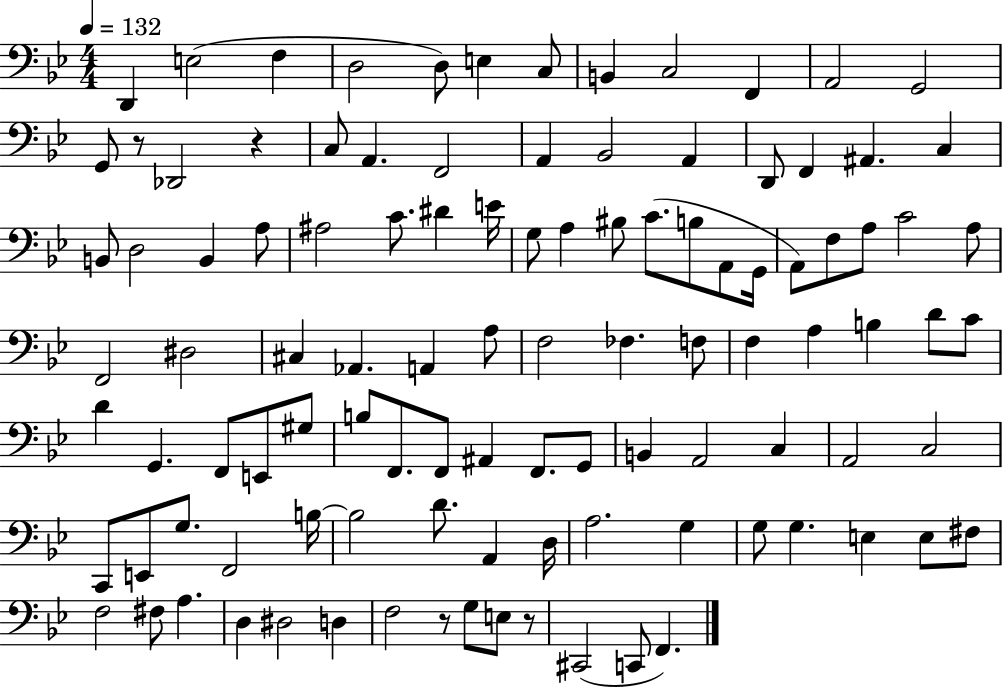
D2/q E3/h F3/q D3/h D3/e E3/q C3/e B2/q C3/h F2/q A2/h G2/h G2/e R/e Db2/h R/q C3/e A2/q. F2/h A2/q Bb2/h A2/q D2/e F2/q A#2/q. C3/q B2/e D3/h B2/q A3/e A#3/h C4/e. D#4/q E4/s G3/e A3/q B#3/e C4/e. B3/e A2/e G2/s A2/e F3/e A3/e C4/h A3/e F2/h D#3/h C#3/q Ab2/q. A2/q A3/e F3/h Fb3/q. F3/e F3/q A3/q B3/q D4/e C4/e D4/q G2/q. F2/e E2/e G#3/e B3/e F2/e. F2/e A#2/q F2/e. G2/e B2/q A2/h C3/q A2/h C3/h C2/e E2/e G3/e. F2/h B3/s B3/h D4/e. A2/q D3/s A3/h. G3/q G3/e G3/q. E3/q E3/e F#3/e F3/h F#3/e A3/q. D3/q D#3/h D3/q F3/h R/e G3/e E3/e R/e C#2/h C2/e F2/q.